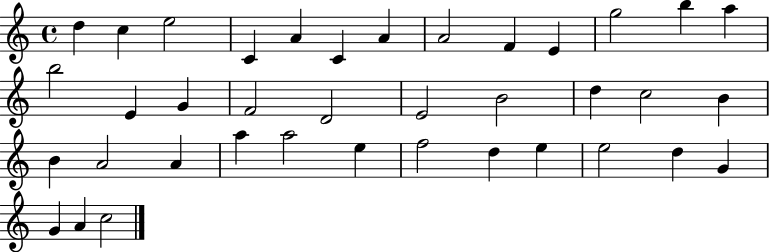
{
  \clef treble
  \time 4/4
  \defaultTimeSignature
  \key c \major
  d''4 c''4 e''2 | c'4 a'4 c'4 a'4 | a'2 f'4 e'4 | g''2 b''4 a''4 | \break b''2 e'4 g'4 | f'2 d'2 | e'2 b'2 | d''4 c''2 b'4 | \break b'4 a'2 a'4 | a''4 a''2 e''4 | f''2 d''4 e''4 | e''2 d''4 g'4 | \break g'4 a'4 c''2 | \bar "|."
}